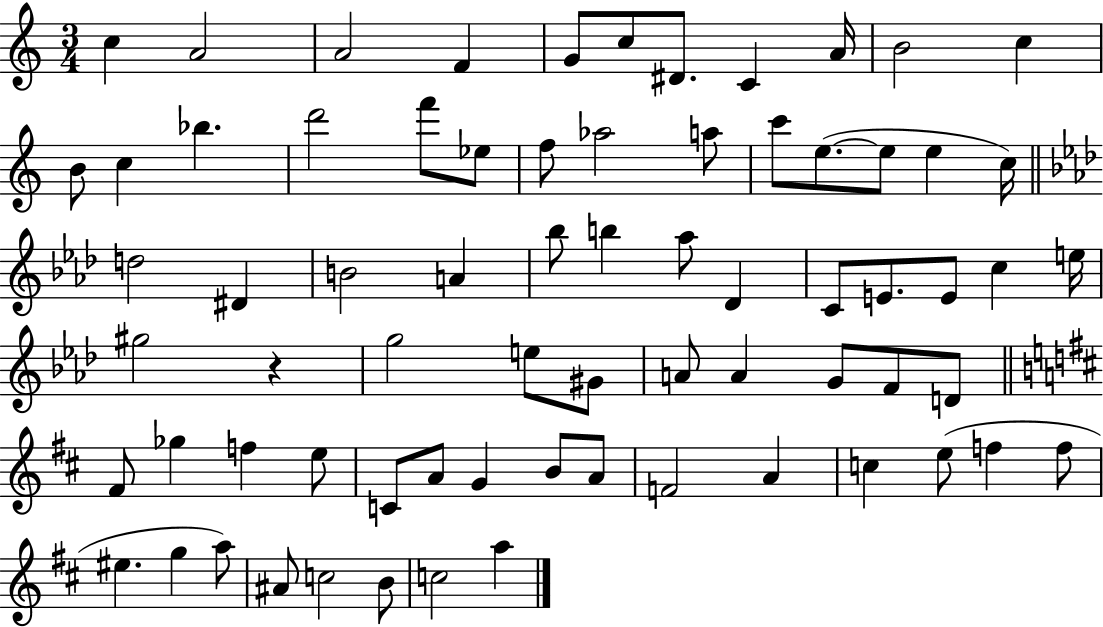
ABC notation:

X:1
T:
M:3/4
L:1/8
K:C
c2 A4 | A4 F2 | G c ^D3/2 C2 A/2 | B4 c2 |
B c2 _b3 | d'4 f' _e | f _a4 =a | c' (e3/2- e e2 c/2) ||
K:Ab
=d4 ^D2 | =B4 =A2 | b =b2 a D2 | C =E3/2 =E c2 =e/2 |
^g4 z2 | g4 =e ^G | =A =A2 G F =D ||
K:Bm
F _g2 =f2 e | =C A G2 B A | =F4 A2 | =c2 (e =f2 =f |
^e3 g2 a) | ^A =c4 B | =c4 a2 |]